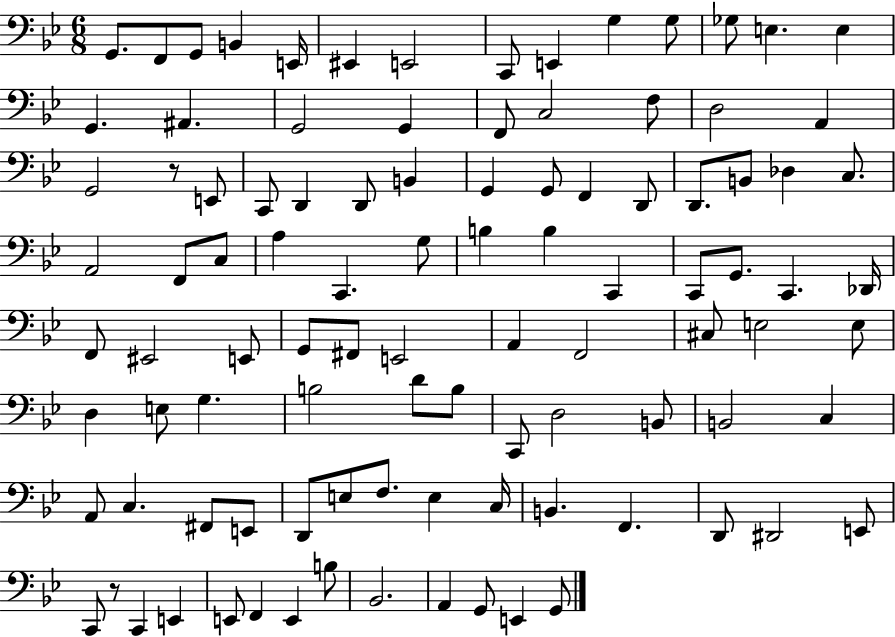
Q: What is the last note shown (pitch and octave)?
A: G2